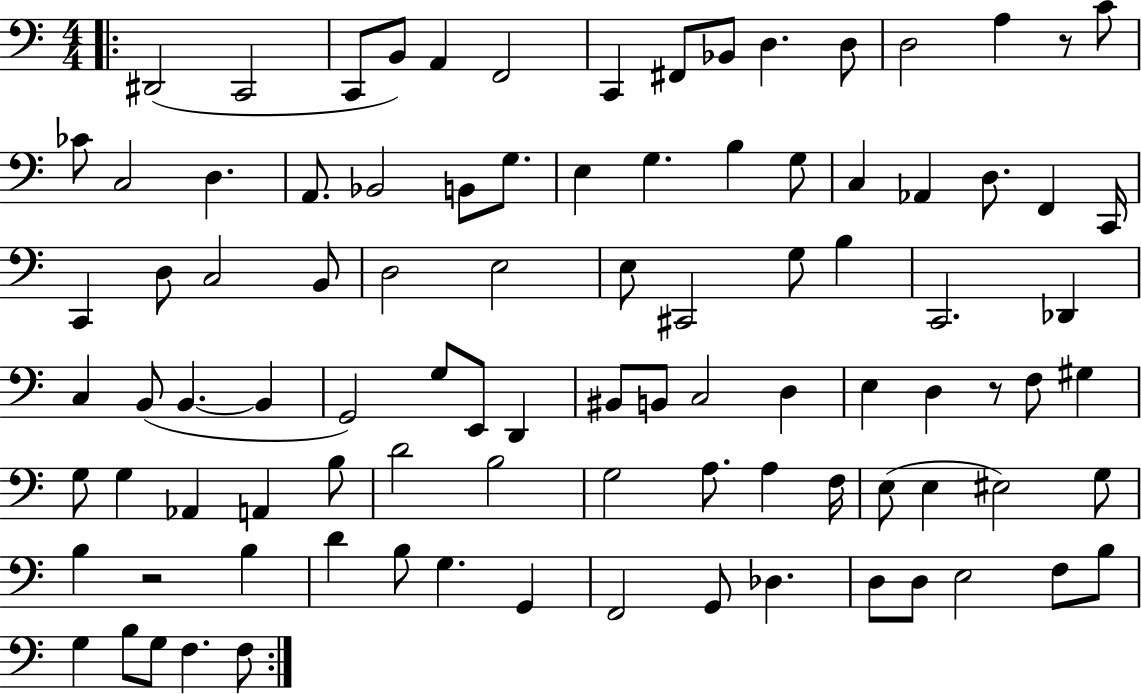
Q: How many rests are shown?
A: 3